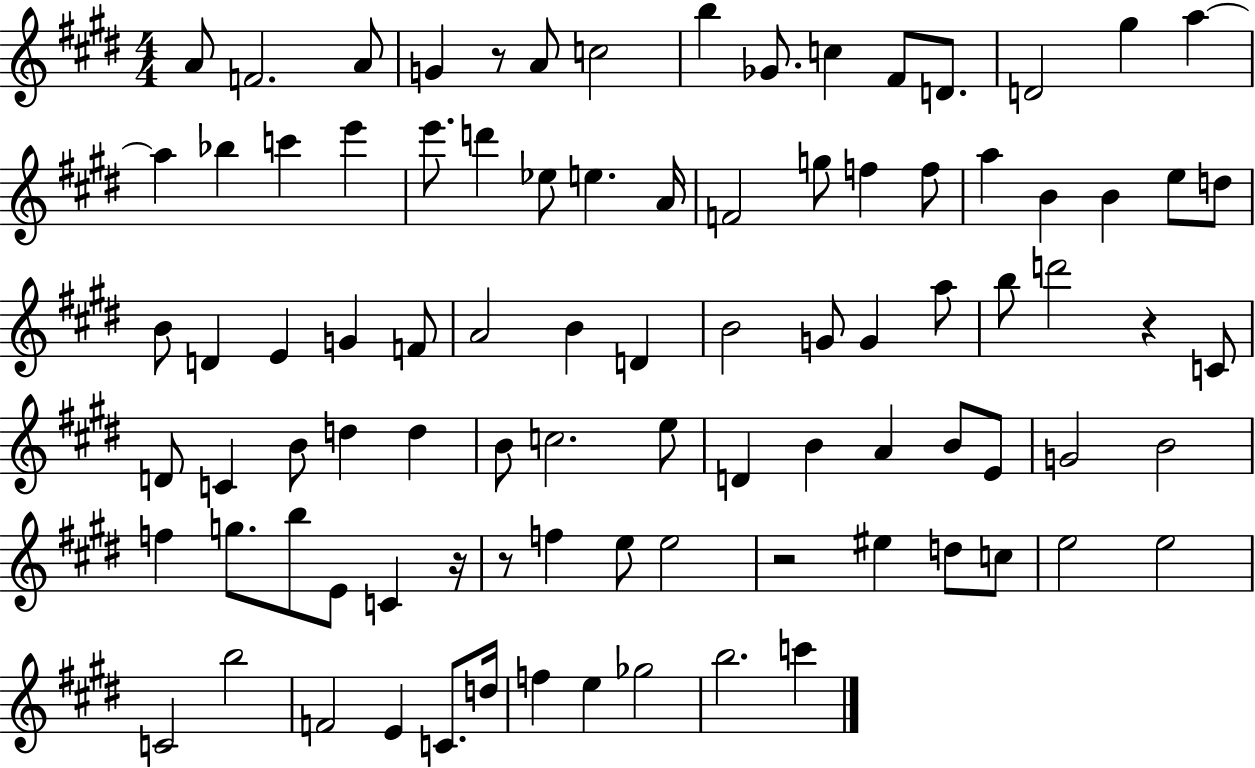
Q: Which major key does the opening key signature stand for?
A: E major